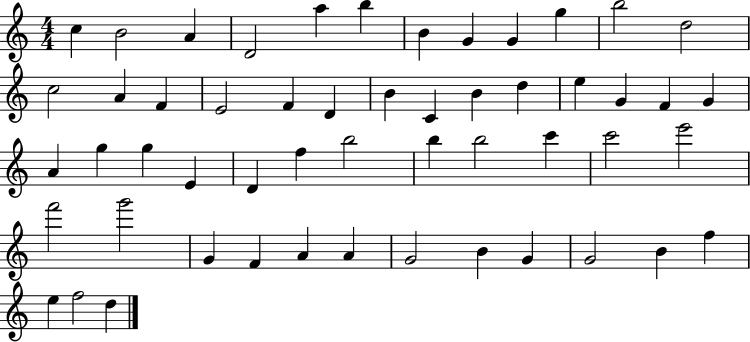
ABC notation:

X:1
T:
M:4/4
L:1/8
K:C
c2 B4 A2 | D4 a2 b2 | B2 G2 G2 g2 | b4 d4 |
c4 A2 F2 | E4 F2 D2 | B2 C2 B2 d2 | e2 G2 F2 G2 |
A2 g2 g2 E2 | D2 f2 b4 | b2 b4 c'2 | c'4 e'4 |
f'4 g'4 | G2 F2 A2 A2 | G4 B2 G2 | G4 B2 f2 |
e2 f4 d2 |]